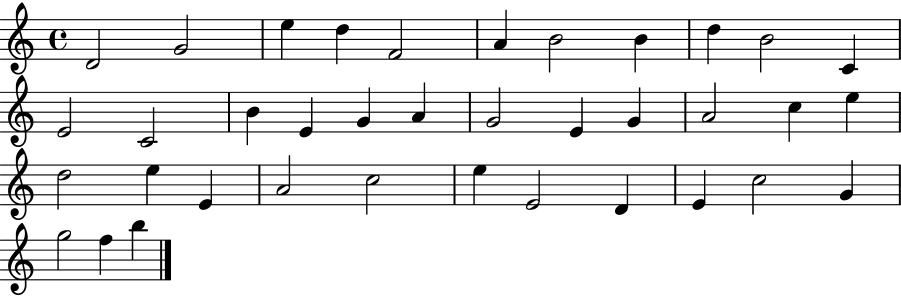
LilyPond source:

{
  \clef treble
  \time 4/4
  \defaultTimeSignature
  \key c \major
  d'2 g'2 | e''4 d''4 f'2 | a'4 b'2 b'4 | d''4 b'2 c'4 | \break e'2 c'2 | b'4 e'4 g'4 a'4 | g'2 e'4 g'4 | a'2 c''4 e''4 | \break d''2 e''4 e'4 | a'2 c''2 | e''4 e'2 d'4 | e'4 c''2 g'4 | \break g''2 f''4 b''4 | \bar "|."
}